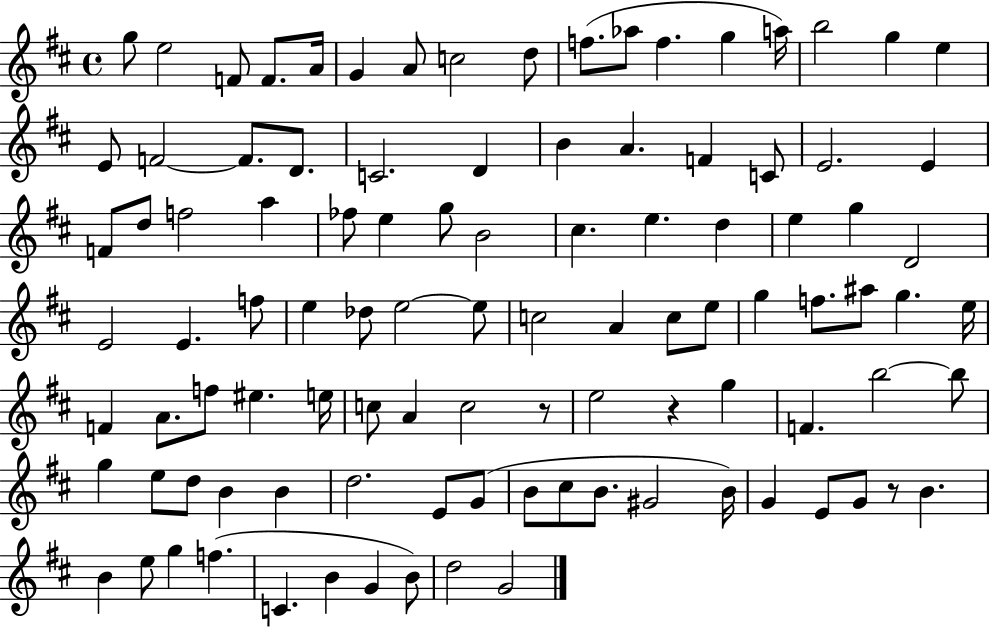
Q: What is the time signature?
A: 4/4